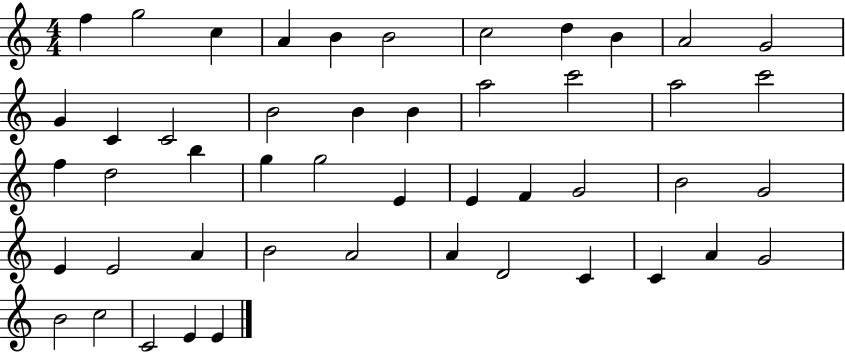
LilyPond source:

{
  \clef treble
  \numericTimeSignature
  \time 4/4
  \key c \major
  f''4 g''2 c''4 | a'4 b'4 b'2 | c''2 d''4 b'4 | a'2 g'2 | \break g'4 c'4 c'2 | b'2 b'4 b'4 | a''2 c'''2 | a''2 c'''2 | \break f''4 d''2 b''4 | g''4 g''2 e'4 | e'4 f'4 g'2 | b'2 g'2 | \break e'4 e'2 a'4 | b'2 a'2 | a'4 d'2 c'4 | c'4 a'4 g'2 | \break b'2 c''2 | c'2 e'4 e'4 | \bar "|."
}